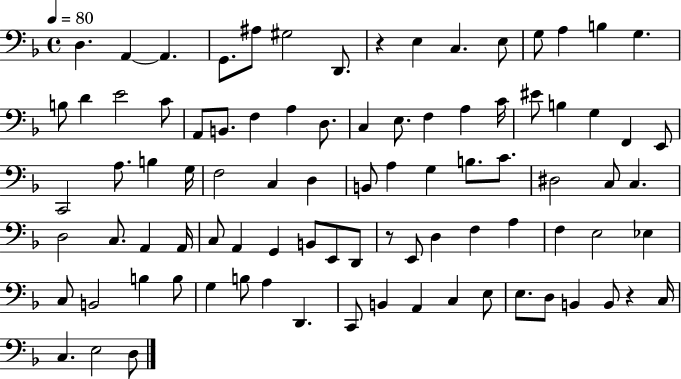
{
  \clef bass
  \time 4/4
  \defaultTimeSignature
  \key f \major
  \tempo 4 = 80
  d4. a,4~ a,4. | g,8. ais8 gis2 d,8. | r4 e4 c4. e8 | g8 a4 b4 g4. | \break b8 d'4 e'2 c'8 | a,8 b,8. f4 a4 d8. | c4 e8. f4 a4 c'16 | eis'8 b4 g4 f,4 e,8 | \break c,2 a8. b4 g16 | f2 c4 d4 | b,8 a4 g4 b8. c'8. | dis2 c8 c4. | \break d2 c8. a,4 a,16 | c8 a,4 g,4 b,8 e,8 d,8 | r8 e,8 d4 f4 a4 | f4 e2 ees4 | \break c8 b,2 b4 b8 | g4 b8 a4 d,4. | c,8 b,4 a,4 c4 e8 | e8. d8 b,4 b,8 r4 c16 | \break c4. e2 d8 | \bar "|."
}